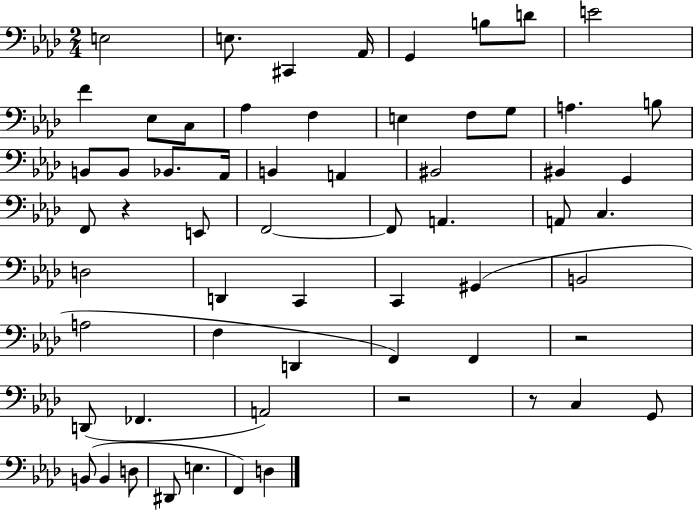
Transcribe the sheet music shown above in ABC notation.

X:1
T:
M:2/4
L:1/8
K:Ab clef=bass
=E,4 | =E,3/2 ^C,,2 A,,/2 | G,,2 =B, =D | =E4 |
F2 E, C, | A,2 F,2 | =E,2 F, G, | =A,3 =B, |
=B,, =B,, _B,,3/2 A,,/2 | =B,,2 =A,,2 | ^B,,4 | ^B,,2 G,,2 |
F,, z2 =E,, | F,,4- | F,, =A,,3 | =A,, C,3 |
=D,4 | =D,,2 C,,2 | C,,2 (^G,,2 | =B,,4 |
=A,4 | F,2 =D,,2 | F,,2) F,,2 | z4 |
(=D,, _F,,3 | =A,,4) | z4 | z C,2 G,, |
(=B,, =B,,2 =D, | ^D,, =E,3 | F,,2) =D,2 |]